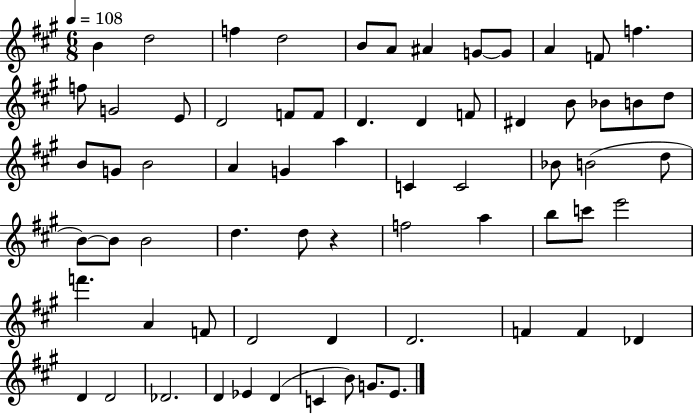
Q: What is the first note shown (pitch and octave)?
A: B4